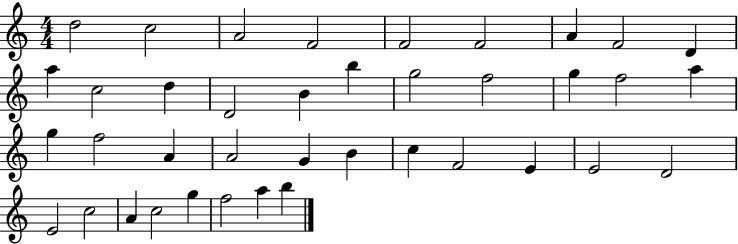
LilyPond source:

{
  \clef treble
  \numericTimeSignature
  \time 4/4
  \key c \major
  d''2 c''2 | a'2 f'2 | f'2 f'2 | a'4 f'2 d'4 | \break a''4 c''2 d''4 | d'2 b'4 b''4 | g''2 f''2 | g''4 f''2 a''4 | \break g''4 f''2 a'4 | a'2 g'4 b'4 | c''4 f'2 e'4 | e'2 d'2 | \break e'2 c''2 | a'4 c''2 g''4 | f''2 a''4 b''4 | \bar "|."
}